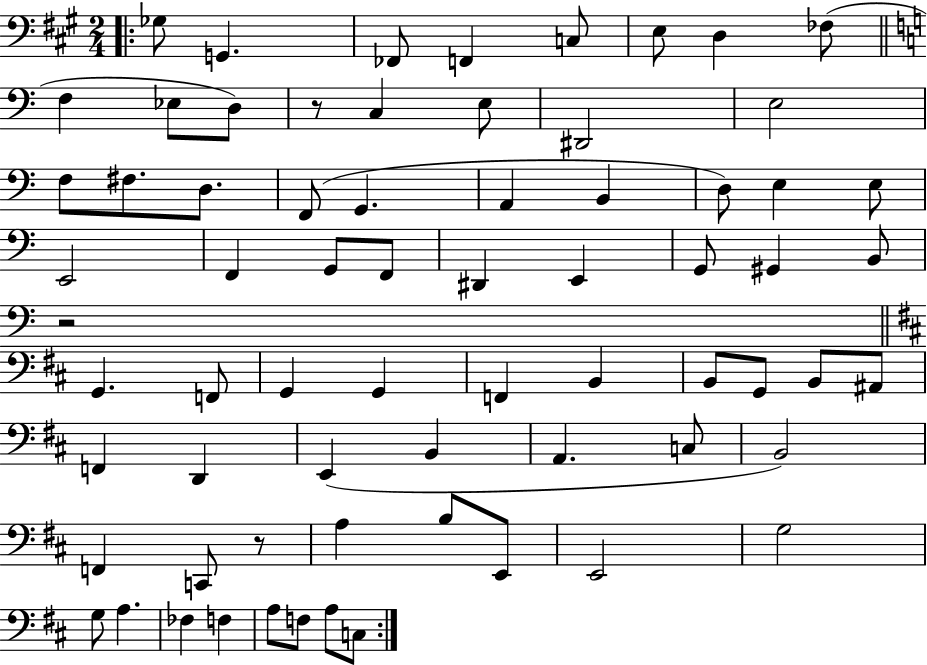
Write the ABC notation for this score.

X:1
T:
M:2/4
L:1/8
K:A clef=bass
|: _G, =G,,3 | _F,, =F,,2 =C, | E, D,2 (_F, ||
K:C clef=bass
F,2 _E, D,) | z C,2 E, | ^D,,4 | E,4 |
F, ^F,3/2 D,3/2 | (F,, G,,3 | A,,2 B,,2 | D,) E,2 E, |
E,,4 | F,,2 G,, F,, | ^D,,2 E,,2 | G,, ^G,,2 B,, |
z4 ||
K:Bm clef=bass
G,,3 =F,, | G,,2 G,,2 | =F,,2 B,,2 | B,, G,, B,, ^A,, |
=F,,2 D,,2 | (E,,2 B,,2 | A,,3 =C, | B,,4) |
=F,,2 =C,, z | A,2 B, E,, | E,,4 | G,4 |
G, A,3 | _F,2 =F,2 | A, =F, A, =C, :|